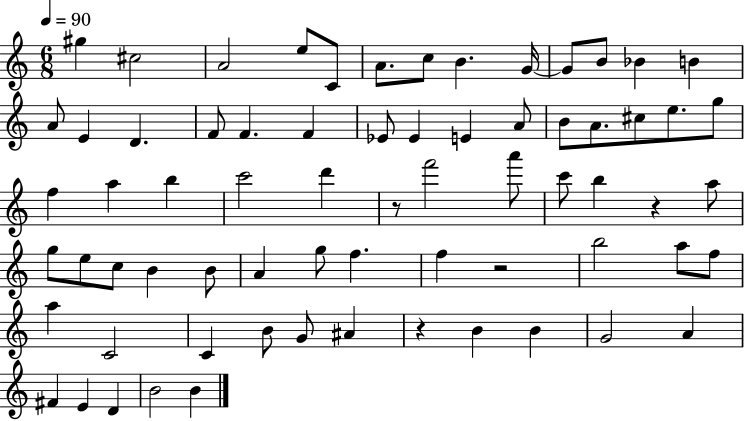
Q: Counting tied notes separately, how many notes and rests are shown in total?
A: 69